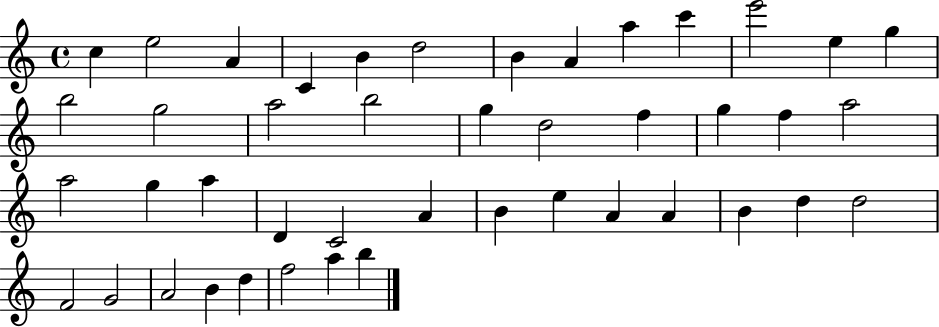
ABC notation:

X:1
T:
M:C
L:1/8
K:C
c2 e4 A2 | C2 B2 d4 | B2 A2 a2 c'2 | e'4 e2 g2 |
b4 g4 | a4 b4 | g2 d4 f2 | g2 f2 a4 |
a4 g2 a2 | D2 C4 A2 | B2 e2 A2 A2 | B2 d2 d4 |
F4 G4 | A4 B2 d2 | f4 a2 b2 |]